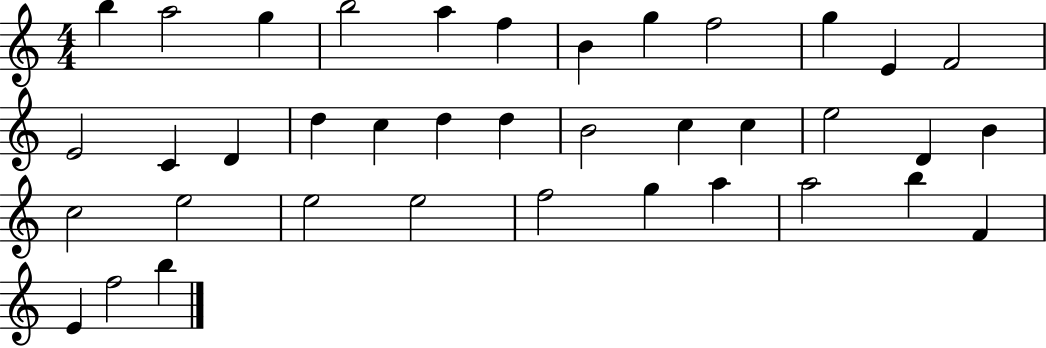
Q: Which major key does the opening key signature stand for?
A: C major